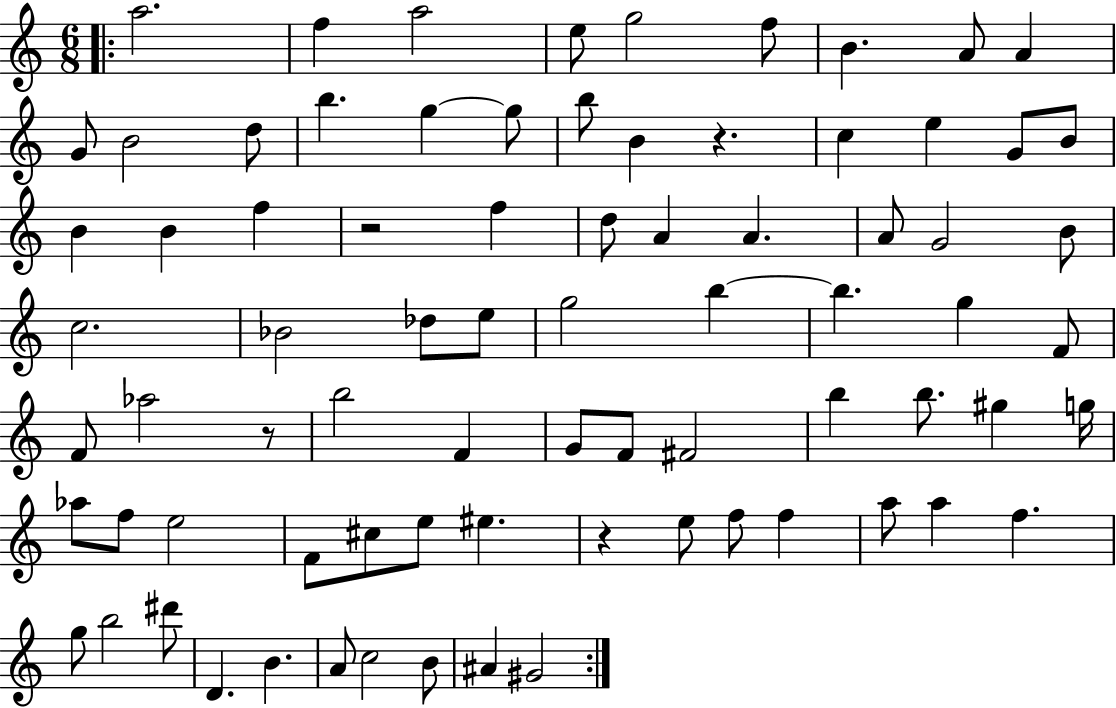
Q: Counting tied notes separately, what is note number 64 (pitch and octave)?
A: F5